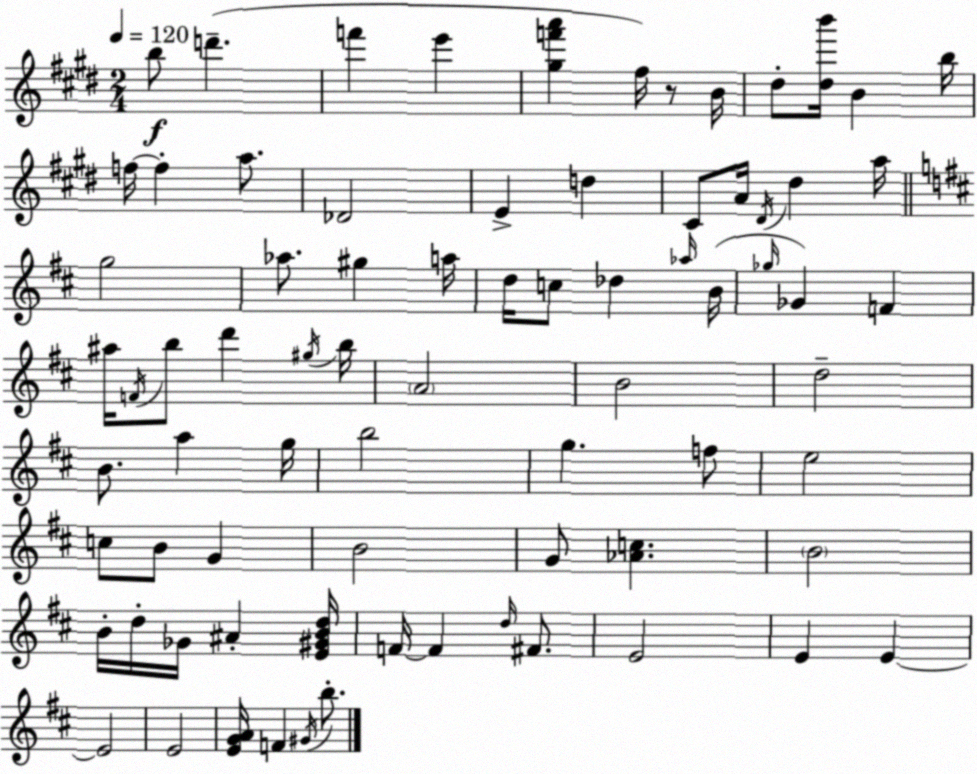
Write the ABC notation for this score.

X:1
T:
M:2/4
L:1/8
Q:1/4=120
K:E
!f!b (!tenuto!=d'3 | =f'2 e'2 | [g=f'a']2 ^f/2) z B/2 | .d [db']/2 B2 b/2 |
=f/2- .=f2 a3/2 | _D4 | !accent!E2 =d2 | C A/2 {/D/2} d2 a/2 ||
K:D
g4 | _a3/2 ^g2 =a/2 | d/2 =c _d2 {_a/2} (B/2 | {_g/2} _G2) =F2 |
^a/2 {/=F/2} b d'2 {/^g/2} b/2 | A4 | B4 | !tenuto!d4 |
B3/2 a2 g/2 | b4 | g3 =f | e4 |
=c B G2 | B4 | G [_A=c]3 | B4 |
.B/2 .d/2 _G/2 .^A2 [E^GBd]/2 | =F/2- =F2 {d/2} ^F3/2 | E4 | E2 E2- |
E4 | E4 | [EGA]/2 =F2 {/^G/2} .b3/2 |]